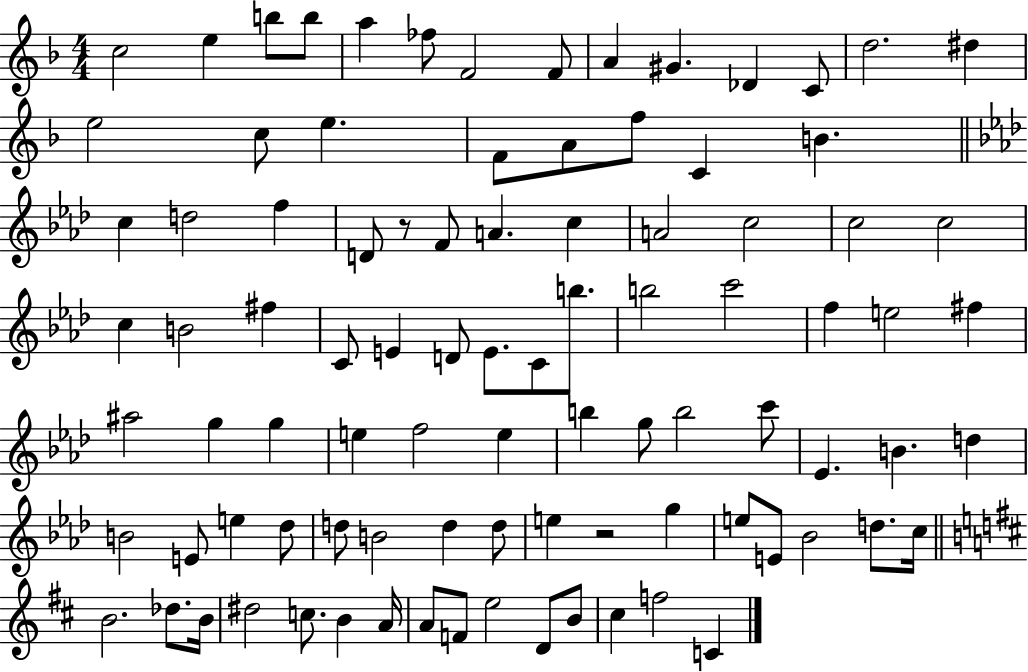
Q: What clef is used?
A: treble